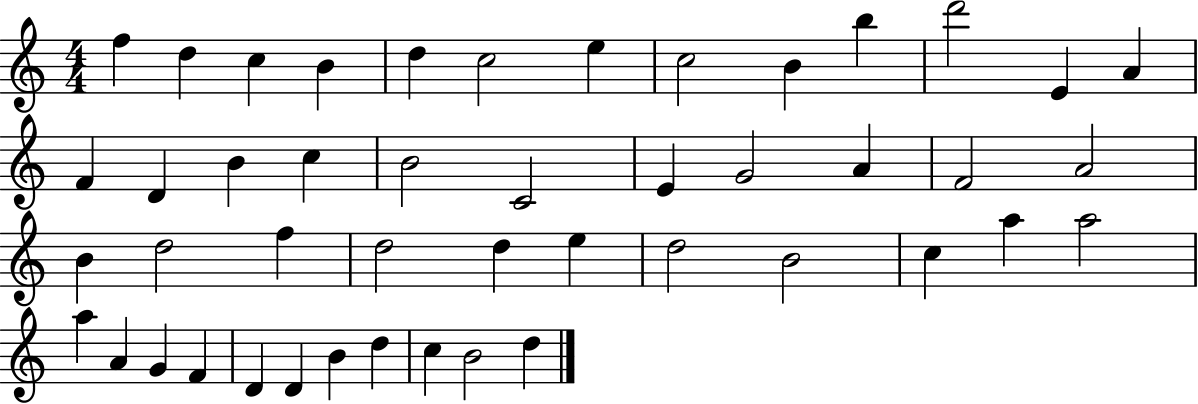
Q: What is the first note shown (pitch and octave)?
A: F5